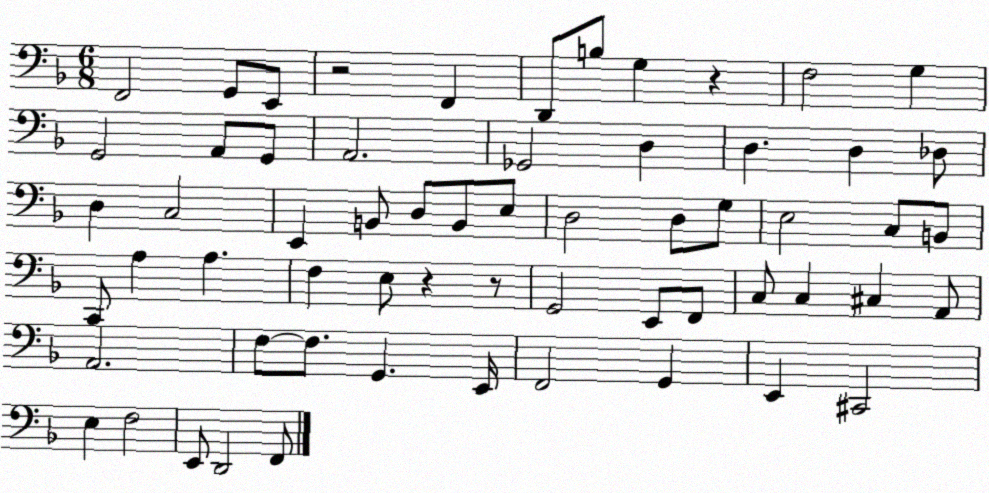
X:1
T:
M:6/8
L:1/8
K:F clef=bass
F,,4 G,, E,, | z4 F,,2 | D,, =B, G,2 z2 | F,4 G,2 |
G,,4 A,, G,, | A,,6 | _G,,4 D,2 | D,3 D,2 _D, |
D,2 C,4 | E,,2 =B,, D, =B,, E, | D,4 D, G, | E,4 C, =B,, |
C,, A,2 A,3 | F,2 E, z2 z | G,,4 E,, F,, | C, C,2 ^C,2 A,, |
A,,6 | F,- F,3/2 G,,3 E,,/2 | F,,4 G,,2 | E,,2 ^C,,4 |
E,2 F,4 | E,, D,,4 F,, |]